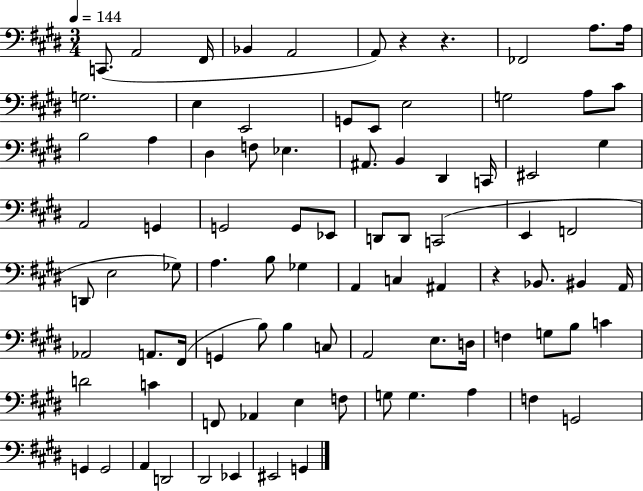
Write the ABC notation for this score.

X:1
T:
M:3/4
L:1/8
Q:1/4=144
K:E clef=bass
(=C,,3/2 A,,4 F,,/2 | _B,,2 A,,4 | A,,) z2 z3 | _F,,4 A,3/2 A,/2 |
=G,6 | E,2 E,,4 | =G,, E,, E,4 | =G,4 A, C |
B,4 A,2 | D,2 =F, _E,3 | ^A,,3/2 B,,2 D,,2 =C,,/2 | ^E,,4 G,2 |
A,,4 =G,,2 | =G,,4 =G,, _E,, | =D,, =D,, (=C,,4 | E,,2 =F,,4 |
=D,, E,4 _G,) | A,3 B, _G,2 | A,,2 =C,2 ^A,,2 | z2 _B,,3/2 ^B,,2 A,,/2 |
_A,,4 =A,,3/2 (F,,/2 | =G,,2 B,) B,2 =C, | A,,4 E,3/2 =D,/2 | =F,2 =G, B, =C2 |
=D4 =C2 | =F,, _A,,2 E,2 =F, | =G, =G,3 A,2 | =F,2 =G,,4 |
=G,,2 =G,,4 | A,,2 =D,,4 | D,,4 _E,,2 | ^E,,4 =G,,2 |]